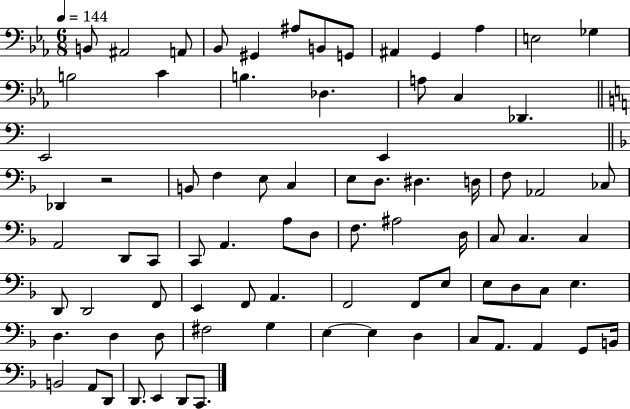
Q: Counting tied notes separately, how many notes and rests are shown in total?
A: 81